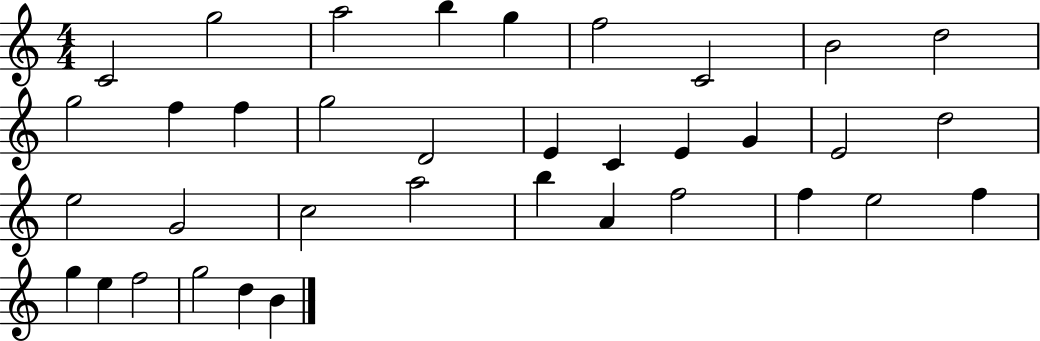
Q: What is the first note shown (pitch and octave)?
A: C4